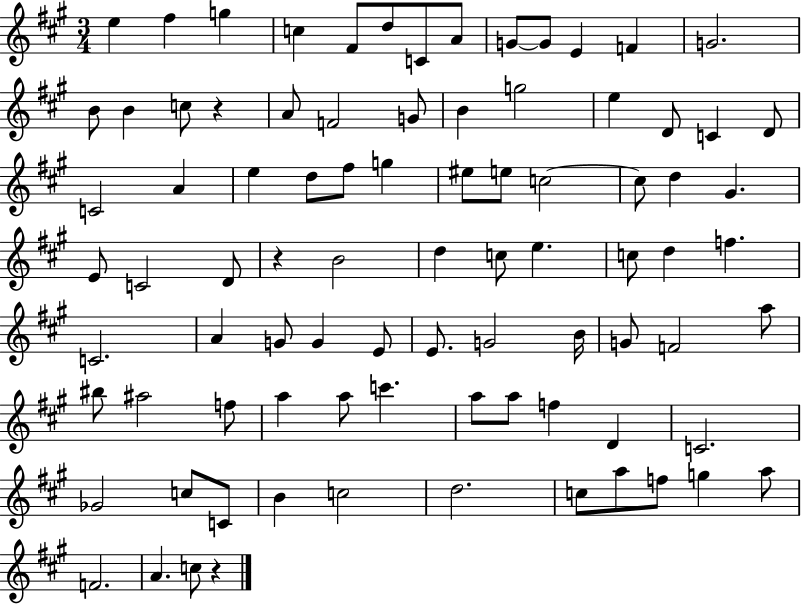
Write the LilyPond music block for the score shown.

{
  \clef treble
  \numericTimeSignature
  \time 3/4
  \key a \major
  e''4 fis''4 g''4 | c''4 fis'8 d''8 c'8 a'8 | g'8~ g'8 e'4 f'4 | g'2. | \break b'8 b'4 c''8 r4 | a'8 f'2 g'8 | b'4 g''2 | e''4 d'8 c'4 d'8 | \break c'2 a'4 | e''4 d''8 fis''8 g''4 | eis''8 e''8 c''2~ | c''8 d''4 gis'4. | \break e'8 c'2 d'8 | r4 b'2 | d''4 c''8 e''4. | c''8 d''4 f''4. | \break c'2. | a'4 g'8 g'4 e'8 | e'8. g'2 b'16 | g'8 f'2 a''8 | \break bis''8 ais''2 f''8 | a''4 a''8 c'''4. | a''8 a''8 f''4 d'4 | c'2. | \break ges'2 c''8 c'8 | b'4 c''2 | d''2. | c''8 a''8 f''8 g''4 a''8 | \break f'2. | a'4. c''8 r4 | \bar "|."
}